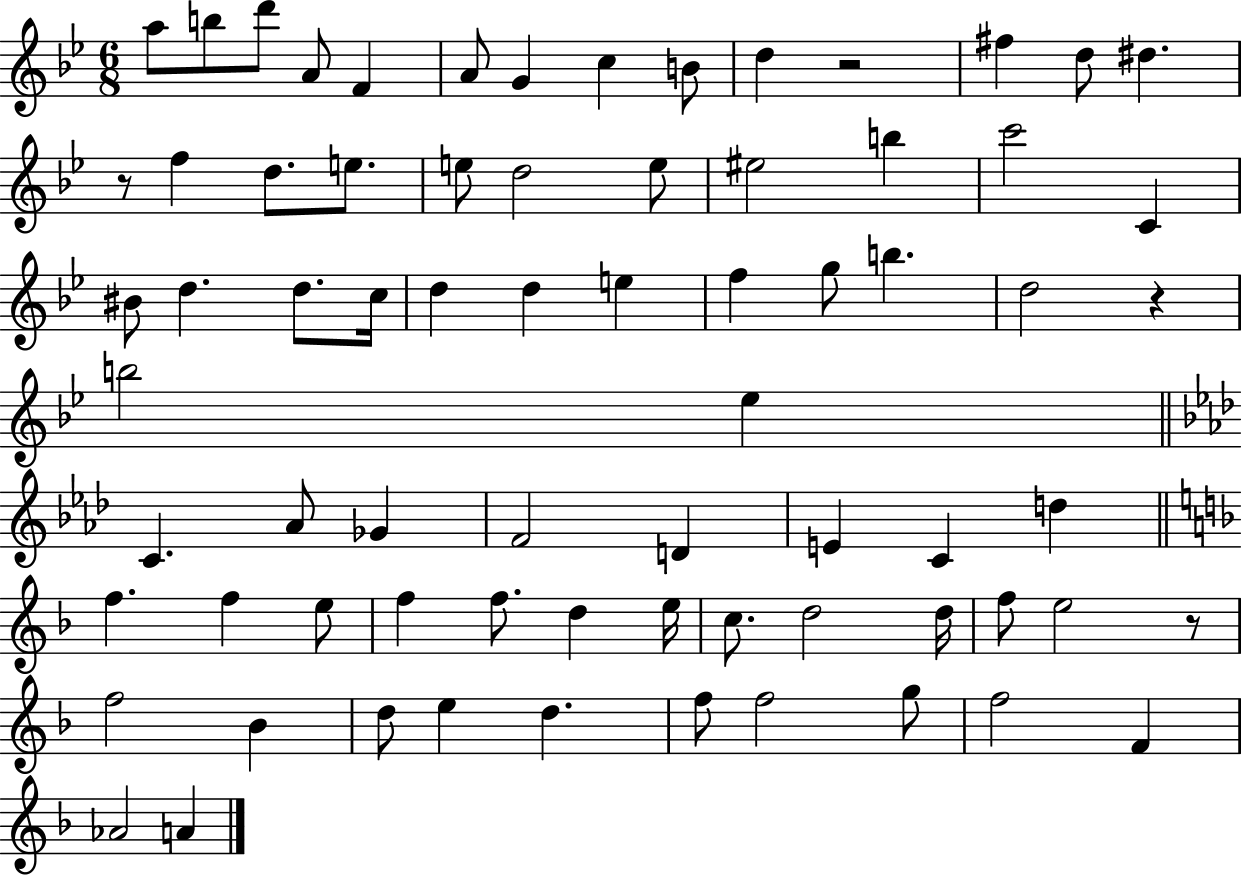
A5/e B5/e D6/e A4/e F4/q A4/e G4/q C5/q B4/e D5/q R/h F#5/q D5/e D#5/q. R/e F5/q D5/e. E5/e. E5/e D5/h E5/e E#5/h B5/q C6/h C4/q B#4/e D5/q. D5/e. C5/s D5/q D5/q E5/q F5/q G5/e B5/q. D5/h R/q B5/h Eb5/q C4/q. Ab4/e Gb4/q F4/h D4/q E4/q C4/q D5/q F5/q. F5/q E5/e F5/q F5/e. D5/q E5/s C5/e. D5/h D5/s F5/e E5/h R/e F5/h Bb4/q D5/e E5/q D5/q. F5/e F5/h G5/e F5/h F4/q Ab4/h A4/q